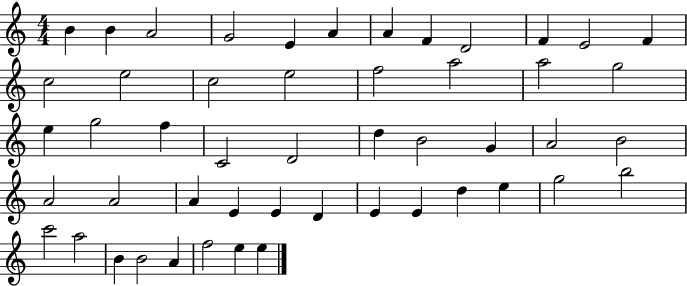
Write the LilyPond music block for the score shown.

{
  \clef treble
  \numericTimeSignature
  \time 4/4
  \key c \major
  b'4 b'4 a'2 | g'2 e'4 a'4 | a'4 f'4 d'2 | f'4 e'2 f'4 | \break c''2 e''2 | c''2 e''2 | f''2 a''2 | a''2 g''2 | \break e''4 g''2 f''4 | c'2 d'2 | d''4 b'2 g'4 | a'2 b'2 | \break a'2 a'2 | a'4 e'4 e'4 d'4 | e'4 e'4 d''4 e''4 | g''2 b''2 | \break c'''2 a''2 | b'4 b'2 a'4 | f''2 e''4 e''4 | \bar "|."
}